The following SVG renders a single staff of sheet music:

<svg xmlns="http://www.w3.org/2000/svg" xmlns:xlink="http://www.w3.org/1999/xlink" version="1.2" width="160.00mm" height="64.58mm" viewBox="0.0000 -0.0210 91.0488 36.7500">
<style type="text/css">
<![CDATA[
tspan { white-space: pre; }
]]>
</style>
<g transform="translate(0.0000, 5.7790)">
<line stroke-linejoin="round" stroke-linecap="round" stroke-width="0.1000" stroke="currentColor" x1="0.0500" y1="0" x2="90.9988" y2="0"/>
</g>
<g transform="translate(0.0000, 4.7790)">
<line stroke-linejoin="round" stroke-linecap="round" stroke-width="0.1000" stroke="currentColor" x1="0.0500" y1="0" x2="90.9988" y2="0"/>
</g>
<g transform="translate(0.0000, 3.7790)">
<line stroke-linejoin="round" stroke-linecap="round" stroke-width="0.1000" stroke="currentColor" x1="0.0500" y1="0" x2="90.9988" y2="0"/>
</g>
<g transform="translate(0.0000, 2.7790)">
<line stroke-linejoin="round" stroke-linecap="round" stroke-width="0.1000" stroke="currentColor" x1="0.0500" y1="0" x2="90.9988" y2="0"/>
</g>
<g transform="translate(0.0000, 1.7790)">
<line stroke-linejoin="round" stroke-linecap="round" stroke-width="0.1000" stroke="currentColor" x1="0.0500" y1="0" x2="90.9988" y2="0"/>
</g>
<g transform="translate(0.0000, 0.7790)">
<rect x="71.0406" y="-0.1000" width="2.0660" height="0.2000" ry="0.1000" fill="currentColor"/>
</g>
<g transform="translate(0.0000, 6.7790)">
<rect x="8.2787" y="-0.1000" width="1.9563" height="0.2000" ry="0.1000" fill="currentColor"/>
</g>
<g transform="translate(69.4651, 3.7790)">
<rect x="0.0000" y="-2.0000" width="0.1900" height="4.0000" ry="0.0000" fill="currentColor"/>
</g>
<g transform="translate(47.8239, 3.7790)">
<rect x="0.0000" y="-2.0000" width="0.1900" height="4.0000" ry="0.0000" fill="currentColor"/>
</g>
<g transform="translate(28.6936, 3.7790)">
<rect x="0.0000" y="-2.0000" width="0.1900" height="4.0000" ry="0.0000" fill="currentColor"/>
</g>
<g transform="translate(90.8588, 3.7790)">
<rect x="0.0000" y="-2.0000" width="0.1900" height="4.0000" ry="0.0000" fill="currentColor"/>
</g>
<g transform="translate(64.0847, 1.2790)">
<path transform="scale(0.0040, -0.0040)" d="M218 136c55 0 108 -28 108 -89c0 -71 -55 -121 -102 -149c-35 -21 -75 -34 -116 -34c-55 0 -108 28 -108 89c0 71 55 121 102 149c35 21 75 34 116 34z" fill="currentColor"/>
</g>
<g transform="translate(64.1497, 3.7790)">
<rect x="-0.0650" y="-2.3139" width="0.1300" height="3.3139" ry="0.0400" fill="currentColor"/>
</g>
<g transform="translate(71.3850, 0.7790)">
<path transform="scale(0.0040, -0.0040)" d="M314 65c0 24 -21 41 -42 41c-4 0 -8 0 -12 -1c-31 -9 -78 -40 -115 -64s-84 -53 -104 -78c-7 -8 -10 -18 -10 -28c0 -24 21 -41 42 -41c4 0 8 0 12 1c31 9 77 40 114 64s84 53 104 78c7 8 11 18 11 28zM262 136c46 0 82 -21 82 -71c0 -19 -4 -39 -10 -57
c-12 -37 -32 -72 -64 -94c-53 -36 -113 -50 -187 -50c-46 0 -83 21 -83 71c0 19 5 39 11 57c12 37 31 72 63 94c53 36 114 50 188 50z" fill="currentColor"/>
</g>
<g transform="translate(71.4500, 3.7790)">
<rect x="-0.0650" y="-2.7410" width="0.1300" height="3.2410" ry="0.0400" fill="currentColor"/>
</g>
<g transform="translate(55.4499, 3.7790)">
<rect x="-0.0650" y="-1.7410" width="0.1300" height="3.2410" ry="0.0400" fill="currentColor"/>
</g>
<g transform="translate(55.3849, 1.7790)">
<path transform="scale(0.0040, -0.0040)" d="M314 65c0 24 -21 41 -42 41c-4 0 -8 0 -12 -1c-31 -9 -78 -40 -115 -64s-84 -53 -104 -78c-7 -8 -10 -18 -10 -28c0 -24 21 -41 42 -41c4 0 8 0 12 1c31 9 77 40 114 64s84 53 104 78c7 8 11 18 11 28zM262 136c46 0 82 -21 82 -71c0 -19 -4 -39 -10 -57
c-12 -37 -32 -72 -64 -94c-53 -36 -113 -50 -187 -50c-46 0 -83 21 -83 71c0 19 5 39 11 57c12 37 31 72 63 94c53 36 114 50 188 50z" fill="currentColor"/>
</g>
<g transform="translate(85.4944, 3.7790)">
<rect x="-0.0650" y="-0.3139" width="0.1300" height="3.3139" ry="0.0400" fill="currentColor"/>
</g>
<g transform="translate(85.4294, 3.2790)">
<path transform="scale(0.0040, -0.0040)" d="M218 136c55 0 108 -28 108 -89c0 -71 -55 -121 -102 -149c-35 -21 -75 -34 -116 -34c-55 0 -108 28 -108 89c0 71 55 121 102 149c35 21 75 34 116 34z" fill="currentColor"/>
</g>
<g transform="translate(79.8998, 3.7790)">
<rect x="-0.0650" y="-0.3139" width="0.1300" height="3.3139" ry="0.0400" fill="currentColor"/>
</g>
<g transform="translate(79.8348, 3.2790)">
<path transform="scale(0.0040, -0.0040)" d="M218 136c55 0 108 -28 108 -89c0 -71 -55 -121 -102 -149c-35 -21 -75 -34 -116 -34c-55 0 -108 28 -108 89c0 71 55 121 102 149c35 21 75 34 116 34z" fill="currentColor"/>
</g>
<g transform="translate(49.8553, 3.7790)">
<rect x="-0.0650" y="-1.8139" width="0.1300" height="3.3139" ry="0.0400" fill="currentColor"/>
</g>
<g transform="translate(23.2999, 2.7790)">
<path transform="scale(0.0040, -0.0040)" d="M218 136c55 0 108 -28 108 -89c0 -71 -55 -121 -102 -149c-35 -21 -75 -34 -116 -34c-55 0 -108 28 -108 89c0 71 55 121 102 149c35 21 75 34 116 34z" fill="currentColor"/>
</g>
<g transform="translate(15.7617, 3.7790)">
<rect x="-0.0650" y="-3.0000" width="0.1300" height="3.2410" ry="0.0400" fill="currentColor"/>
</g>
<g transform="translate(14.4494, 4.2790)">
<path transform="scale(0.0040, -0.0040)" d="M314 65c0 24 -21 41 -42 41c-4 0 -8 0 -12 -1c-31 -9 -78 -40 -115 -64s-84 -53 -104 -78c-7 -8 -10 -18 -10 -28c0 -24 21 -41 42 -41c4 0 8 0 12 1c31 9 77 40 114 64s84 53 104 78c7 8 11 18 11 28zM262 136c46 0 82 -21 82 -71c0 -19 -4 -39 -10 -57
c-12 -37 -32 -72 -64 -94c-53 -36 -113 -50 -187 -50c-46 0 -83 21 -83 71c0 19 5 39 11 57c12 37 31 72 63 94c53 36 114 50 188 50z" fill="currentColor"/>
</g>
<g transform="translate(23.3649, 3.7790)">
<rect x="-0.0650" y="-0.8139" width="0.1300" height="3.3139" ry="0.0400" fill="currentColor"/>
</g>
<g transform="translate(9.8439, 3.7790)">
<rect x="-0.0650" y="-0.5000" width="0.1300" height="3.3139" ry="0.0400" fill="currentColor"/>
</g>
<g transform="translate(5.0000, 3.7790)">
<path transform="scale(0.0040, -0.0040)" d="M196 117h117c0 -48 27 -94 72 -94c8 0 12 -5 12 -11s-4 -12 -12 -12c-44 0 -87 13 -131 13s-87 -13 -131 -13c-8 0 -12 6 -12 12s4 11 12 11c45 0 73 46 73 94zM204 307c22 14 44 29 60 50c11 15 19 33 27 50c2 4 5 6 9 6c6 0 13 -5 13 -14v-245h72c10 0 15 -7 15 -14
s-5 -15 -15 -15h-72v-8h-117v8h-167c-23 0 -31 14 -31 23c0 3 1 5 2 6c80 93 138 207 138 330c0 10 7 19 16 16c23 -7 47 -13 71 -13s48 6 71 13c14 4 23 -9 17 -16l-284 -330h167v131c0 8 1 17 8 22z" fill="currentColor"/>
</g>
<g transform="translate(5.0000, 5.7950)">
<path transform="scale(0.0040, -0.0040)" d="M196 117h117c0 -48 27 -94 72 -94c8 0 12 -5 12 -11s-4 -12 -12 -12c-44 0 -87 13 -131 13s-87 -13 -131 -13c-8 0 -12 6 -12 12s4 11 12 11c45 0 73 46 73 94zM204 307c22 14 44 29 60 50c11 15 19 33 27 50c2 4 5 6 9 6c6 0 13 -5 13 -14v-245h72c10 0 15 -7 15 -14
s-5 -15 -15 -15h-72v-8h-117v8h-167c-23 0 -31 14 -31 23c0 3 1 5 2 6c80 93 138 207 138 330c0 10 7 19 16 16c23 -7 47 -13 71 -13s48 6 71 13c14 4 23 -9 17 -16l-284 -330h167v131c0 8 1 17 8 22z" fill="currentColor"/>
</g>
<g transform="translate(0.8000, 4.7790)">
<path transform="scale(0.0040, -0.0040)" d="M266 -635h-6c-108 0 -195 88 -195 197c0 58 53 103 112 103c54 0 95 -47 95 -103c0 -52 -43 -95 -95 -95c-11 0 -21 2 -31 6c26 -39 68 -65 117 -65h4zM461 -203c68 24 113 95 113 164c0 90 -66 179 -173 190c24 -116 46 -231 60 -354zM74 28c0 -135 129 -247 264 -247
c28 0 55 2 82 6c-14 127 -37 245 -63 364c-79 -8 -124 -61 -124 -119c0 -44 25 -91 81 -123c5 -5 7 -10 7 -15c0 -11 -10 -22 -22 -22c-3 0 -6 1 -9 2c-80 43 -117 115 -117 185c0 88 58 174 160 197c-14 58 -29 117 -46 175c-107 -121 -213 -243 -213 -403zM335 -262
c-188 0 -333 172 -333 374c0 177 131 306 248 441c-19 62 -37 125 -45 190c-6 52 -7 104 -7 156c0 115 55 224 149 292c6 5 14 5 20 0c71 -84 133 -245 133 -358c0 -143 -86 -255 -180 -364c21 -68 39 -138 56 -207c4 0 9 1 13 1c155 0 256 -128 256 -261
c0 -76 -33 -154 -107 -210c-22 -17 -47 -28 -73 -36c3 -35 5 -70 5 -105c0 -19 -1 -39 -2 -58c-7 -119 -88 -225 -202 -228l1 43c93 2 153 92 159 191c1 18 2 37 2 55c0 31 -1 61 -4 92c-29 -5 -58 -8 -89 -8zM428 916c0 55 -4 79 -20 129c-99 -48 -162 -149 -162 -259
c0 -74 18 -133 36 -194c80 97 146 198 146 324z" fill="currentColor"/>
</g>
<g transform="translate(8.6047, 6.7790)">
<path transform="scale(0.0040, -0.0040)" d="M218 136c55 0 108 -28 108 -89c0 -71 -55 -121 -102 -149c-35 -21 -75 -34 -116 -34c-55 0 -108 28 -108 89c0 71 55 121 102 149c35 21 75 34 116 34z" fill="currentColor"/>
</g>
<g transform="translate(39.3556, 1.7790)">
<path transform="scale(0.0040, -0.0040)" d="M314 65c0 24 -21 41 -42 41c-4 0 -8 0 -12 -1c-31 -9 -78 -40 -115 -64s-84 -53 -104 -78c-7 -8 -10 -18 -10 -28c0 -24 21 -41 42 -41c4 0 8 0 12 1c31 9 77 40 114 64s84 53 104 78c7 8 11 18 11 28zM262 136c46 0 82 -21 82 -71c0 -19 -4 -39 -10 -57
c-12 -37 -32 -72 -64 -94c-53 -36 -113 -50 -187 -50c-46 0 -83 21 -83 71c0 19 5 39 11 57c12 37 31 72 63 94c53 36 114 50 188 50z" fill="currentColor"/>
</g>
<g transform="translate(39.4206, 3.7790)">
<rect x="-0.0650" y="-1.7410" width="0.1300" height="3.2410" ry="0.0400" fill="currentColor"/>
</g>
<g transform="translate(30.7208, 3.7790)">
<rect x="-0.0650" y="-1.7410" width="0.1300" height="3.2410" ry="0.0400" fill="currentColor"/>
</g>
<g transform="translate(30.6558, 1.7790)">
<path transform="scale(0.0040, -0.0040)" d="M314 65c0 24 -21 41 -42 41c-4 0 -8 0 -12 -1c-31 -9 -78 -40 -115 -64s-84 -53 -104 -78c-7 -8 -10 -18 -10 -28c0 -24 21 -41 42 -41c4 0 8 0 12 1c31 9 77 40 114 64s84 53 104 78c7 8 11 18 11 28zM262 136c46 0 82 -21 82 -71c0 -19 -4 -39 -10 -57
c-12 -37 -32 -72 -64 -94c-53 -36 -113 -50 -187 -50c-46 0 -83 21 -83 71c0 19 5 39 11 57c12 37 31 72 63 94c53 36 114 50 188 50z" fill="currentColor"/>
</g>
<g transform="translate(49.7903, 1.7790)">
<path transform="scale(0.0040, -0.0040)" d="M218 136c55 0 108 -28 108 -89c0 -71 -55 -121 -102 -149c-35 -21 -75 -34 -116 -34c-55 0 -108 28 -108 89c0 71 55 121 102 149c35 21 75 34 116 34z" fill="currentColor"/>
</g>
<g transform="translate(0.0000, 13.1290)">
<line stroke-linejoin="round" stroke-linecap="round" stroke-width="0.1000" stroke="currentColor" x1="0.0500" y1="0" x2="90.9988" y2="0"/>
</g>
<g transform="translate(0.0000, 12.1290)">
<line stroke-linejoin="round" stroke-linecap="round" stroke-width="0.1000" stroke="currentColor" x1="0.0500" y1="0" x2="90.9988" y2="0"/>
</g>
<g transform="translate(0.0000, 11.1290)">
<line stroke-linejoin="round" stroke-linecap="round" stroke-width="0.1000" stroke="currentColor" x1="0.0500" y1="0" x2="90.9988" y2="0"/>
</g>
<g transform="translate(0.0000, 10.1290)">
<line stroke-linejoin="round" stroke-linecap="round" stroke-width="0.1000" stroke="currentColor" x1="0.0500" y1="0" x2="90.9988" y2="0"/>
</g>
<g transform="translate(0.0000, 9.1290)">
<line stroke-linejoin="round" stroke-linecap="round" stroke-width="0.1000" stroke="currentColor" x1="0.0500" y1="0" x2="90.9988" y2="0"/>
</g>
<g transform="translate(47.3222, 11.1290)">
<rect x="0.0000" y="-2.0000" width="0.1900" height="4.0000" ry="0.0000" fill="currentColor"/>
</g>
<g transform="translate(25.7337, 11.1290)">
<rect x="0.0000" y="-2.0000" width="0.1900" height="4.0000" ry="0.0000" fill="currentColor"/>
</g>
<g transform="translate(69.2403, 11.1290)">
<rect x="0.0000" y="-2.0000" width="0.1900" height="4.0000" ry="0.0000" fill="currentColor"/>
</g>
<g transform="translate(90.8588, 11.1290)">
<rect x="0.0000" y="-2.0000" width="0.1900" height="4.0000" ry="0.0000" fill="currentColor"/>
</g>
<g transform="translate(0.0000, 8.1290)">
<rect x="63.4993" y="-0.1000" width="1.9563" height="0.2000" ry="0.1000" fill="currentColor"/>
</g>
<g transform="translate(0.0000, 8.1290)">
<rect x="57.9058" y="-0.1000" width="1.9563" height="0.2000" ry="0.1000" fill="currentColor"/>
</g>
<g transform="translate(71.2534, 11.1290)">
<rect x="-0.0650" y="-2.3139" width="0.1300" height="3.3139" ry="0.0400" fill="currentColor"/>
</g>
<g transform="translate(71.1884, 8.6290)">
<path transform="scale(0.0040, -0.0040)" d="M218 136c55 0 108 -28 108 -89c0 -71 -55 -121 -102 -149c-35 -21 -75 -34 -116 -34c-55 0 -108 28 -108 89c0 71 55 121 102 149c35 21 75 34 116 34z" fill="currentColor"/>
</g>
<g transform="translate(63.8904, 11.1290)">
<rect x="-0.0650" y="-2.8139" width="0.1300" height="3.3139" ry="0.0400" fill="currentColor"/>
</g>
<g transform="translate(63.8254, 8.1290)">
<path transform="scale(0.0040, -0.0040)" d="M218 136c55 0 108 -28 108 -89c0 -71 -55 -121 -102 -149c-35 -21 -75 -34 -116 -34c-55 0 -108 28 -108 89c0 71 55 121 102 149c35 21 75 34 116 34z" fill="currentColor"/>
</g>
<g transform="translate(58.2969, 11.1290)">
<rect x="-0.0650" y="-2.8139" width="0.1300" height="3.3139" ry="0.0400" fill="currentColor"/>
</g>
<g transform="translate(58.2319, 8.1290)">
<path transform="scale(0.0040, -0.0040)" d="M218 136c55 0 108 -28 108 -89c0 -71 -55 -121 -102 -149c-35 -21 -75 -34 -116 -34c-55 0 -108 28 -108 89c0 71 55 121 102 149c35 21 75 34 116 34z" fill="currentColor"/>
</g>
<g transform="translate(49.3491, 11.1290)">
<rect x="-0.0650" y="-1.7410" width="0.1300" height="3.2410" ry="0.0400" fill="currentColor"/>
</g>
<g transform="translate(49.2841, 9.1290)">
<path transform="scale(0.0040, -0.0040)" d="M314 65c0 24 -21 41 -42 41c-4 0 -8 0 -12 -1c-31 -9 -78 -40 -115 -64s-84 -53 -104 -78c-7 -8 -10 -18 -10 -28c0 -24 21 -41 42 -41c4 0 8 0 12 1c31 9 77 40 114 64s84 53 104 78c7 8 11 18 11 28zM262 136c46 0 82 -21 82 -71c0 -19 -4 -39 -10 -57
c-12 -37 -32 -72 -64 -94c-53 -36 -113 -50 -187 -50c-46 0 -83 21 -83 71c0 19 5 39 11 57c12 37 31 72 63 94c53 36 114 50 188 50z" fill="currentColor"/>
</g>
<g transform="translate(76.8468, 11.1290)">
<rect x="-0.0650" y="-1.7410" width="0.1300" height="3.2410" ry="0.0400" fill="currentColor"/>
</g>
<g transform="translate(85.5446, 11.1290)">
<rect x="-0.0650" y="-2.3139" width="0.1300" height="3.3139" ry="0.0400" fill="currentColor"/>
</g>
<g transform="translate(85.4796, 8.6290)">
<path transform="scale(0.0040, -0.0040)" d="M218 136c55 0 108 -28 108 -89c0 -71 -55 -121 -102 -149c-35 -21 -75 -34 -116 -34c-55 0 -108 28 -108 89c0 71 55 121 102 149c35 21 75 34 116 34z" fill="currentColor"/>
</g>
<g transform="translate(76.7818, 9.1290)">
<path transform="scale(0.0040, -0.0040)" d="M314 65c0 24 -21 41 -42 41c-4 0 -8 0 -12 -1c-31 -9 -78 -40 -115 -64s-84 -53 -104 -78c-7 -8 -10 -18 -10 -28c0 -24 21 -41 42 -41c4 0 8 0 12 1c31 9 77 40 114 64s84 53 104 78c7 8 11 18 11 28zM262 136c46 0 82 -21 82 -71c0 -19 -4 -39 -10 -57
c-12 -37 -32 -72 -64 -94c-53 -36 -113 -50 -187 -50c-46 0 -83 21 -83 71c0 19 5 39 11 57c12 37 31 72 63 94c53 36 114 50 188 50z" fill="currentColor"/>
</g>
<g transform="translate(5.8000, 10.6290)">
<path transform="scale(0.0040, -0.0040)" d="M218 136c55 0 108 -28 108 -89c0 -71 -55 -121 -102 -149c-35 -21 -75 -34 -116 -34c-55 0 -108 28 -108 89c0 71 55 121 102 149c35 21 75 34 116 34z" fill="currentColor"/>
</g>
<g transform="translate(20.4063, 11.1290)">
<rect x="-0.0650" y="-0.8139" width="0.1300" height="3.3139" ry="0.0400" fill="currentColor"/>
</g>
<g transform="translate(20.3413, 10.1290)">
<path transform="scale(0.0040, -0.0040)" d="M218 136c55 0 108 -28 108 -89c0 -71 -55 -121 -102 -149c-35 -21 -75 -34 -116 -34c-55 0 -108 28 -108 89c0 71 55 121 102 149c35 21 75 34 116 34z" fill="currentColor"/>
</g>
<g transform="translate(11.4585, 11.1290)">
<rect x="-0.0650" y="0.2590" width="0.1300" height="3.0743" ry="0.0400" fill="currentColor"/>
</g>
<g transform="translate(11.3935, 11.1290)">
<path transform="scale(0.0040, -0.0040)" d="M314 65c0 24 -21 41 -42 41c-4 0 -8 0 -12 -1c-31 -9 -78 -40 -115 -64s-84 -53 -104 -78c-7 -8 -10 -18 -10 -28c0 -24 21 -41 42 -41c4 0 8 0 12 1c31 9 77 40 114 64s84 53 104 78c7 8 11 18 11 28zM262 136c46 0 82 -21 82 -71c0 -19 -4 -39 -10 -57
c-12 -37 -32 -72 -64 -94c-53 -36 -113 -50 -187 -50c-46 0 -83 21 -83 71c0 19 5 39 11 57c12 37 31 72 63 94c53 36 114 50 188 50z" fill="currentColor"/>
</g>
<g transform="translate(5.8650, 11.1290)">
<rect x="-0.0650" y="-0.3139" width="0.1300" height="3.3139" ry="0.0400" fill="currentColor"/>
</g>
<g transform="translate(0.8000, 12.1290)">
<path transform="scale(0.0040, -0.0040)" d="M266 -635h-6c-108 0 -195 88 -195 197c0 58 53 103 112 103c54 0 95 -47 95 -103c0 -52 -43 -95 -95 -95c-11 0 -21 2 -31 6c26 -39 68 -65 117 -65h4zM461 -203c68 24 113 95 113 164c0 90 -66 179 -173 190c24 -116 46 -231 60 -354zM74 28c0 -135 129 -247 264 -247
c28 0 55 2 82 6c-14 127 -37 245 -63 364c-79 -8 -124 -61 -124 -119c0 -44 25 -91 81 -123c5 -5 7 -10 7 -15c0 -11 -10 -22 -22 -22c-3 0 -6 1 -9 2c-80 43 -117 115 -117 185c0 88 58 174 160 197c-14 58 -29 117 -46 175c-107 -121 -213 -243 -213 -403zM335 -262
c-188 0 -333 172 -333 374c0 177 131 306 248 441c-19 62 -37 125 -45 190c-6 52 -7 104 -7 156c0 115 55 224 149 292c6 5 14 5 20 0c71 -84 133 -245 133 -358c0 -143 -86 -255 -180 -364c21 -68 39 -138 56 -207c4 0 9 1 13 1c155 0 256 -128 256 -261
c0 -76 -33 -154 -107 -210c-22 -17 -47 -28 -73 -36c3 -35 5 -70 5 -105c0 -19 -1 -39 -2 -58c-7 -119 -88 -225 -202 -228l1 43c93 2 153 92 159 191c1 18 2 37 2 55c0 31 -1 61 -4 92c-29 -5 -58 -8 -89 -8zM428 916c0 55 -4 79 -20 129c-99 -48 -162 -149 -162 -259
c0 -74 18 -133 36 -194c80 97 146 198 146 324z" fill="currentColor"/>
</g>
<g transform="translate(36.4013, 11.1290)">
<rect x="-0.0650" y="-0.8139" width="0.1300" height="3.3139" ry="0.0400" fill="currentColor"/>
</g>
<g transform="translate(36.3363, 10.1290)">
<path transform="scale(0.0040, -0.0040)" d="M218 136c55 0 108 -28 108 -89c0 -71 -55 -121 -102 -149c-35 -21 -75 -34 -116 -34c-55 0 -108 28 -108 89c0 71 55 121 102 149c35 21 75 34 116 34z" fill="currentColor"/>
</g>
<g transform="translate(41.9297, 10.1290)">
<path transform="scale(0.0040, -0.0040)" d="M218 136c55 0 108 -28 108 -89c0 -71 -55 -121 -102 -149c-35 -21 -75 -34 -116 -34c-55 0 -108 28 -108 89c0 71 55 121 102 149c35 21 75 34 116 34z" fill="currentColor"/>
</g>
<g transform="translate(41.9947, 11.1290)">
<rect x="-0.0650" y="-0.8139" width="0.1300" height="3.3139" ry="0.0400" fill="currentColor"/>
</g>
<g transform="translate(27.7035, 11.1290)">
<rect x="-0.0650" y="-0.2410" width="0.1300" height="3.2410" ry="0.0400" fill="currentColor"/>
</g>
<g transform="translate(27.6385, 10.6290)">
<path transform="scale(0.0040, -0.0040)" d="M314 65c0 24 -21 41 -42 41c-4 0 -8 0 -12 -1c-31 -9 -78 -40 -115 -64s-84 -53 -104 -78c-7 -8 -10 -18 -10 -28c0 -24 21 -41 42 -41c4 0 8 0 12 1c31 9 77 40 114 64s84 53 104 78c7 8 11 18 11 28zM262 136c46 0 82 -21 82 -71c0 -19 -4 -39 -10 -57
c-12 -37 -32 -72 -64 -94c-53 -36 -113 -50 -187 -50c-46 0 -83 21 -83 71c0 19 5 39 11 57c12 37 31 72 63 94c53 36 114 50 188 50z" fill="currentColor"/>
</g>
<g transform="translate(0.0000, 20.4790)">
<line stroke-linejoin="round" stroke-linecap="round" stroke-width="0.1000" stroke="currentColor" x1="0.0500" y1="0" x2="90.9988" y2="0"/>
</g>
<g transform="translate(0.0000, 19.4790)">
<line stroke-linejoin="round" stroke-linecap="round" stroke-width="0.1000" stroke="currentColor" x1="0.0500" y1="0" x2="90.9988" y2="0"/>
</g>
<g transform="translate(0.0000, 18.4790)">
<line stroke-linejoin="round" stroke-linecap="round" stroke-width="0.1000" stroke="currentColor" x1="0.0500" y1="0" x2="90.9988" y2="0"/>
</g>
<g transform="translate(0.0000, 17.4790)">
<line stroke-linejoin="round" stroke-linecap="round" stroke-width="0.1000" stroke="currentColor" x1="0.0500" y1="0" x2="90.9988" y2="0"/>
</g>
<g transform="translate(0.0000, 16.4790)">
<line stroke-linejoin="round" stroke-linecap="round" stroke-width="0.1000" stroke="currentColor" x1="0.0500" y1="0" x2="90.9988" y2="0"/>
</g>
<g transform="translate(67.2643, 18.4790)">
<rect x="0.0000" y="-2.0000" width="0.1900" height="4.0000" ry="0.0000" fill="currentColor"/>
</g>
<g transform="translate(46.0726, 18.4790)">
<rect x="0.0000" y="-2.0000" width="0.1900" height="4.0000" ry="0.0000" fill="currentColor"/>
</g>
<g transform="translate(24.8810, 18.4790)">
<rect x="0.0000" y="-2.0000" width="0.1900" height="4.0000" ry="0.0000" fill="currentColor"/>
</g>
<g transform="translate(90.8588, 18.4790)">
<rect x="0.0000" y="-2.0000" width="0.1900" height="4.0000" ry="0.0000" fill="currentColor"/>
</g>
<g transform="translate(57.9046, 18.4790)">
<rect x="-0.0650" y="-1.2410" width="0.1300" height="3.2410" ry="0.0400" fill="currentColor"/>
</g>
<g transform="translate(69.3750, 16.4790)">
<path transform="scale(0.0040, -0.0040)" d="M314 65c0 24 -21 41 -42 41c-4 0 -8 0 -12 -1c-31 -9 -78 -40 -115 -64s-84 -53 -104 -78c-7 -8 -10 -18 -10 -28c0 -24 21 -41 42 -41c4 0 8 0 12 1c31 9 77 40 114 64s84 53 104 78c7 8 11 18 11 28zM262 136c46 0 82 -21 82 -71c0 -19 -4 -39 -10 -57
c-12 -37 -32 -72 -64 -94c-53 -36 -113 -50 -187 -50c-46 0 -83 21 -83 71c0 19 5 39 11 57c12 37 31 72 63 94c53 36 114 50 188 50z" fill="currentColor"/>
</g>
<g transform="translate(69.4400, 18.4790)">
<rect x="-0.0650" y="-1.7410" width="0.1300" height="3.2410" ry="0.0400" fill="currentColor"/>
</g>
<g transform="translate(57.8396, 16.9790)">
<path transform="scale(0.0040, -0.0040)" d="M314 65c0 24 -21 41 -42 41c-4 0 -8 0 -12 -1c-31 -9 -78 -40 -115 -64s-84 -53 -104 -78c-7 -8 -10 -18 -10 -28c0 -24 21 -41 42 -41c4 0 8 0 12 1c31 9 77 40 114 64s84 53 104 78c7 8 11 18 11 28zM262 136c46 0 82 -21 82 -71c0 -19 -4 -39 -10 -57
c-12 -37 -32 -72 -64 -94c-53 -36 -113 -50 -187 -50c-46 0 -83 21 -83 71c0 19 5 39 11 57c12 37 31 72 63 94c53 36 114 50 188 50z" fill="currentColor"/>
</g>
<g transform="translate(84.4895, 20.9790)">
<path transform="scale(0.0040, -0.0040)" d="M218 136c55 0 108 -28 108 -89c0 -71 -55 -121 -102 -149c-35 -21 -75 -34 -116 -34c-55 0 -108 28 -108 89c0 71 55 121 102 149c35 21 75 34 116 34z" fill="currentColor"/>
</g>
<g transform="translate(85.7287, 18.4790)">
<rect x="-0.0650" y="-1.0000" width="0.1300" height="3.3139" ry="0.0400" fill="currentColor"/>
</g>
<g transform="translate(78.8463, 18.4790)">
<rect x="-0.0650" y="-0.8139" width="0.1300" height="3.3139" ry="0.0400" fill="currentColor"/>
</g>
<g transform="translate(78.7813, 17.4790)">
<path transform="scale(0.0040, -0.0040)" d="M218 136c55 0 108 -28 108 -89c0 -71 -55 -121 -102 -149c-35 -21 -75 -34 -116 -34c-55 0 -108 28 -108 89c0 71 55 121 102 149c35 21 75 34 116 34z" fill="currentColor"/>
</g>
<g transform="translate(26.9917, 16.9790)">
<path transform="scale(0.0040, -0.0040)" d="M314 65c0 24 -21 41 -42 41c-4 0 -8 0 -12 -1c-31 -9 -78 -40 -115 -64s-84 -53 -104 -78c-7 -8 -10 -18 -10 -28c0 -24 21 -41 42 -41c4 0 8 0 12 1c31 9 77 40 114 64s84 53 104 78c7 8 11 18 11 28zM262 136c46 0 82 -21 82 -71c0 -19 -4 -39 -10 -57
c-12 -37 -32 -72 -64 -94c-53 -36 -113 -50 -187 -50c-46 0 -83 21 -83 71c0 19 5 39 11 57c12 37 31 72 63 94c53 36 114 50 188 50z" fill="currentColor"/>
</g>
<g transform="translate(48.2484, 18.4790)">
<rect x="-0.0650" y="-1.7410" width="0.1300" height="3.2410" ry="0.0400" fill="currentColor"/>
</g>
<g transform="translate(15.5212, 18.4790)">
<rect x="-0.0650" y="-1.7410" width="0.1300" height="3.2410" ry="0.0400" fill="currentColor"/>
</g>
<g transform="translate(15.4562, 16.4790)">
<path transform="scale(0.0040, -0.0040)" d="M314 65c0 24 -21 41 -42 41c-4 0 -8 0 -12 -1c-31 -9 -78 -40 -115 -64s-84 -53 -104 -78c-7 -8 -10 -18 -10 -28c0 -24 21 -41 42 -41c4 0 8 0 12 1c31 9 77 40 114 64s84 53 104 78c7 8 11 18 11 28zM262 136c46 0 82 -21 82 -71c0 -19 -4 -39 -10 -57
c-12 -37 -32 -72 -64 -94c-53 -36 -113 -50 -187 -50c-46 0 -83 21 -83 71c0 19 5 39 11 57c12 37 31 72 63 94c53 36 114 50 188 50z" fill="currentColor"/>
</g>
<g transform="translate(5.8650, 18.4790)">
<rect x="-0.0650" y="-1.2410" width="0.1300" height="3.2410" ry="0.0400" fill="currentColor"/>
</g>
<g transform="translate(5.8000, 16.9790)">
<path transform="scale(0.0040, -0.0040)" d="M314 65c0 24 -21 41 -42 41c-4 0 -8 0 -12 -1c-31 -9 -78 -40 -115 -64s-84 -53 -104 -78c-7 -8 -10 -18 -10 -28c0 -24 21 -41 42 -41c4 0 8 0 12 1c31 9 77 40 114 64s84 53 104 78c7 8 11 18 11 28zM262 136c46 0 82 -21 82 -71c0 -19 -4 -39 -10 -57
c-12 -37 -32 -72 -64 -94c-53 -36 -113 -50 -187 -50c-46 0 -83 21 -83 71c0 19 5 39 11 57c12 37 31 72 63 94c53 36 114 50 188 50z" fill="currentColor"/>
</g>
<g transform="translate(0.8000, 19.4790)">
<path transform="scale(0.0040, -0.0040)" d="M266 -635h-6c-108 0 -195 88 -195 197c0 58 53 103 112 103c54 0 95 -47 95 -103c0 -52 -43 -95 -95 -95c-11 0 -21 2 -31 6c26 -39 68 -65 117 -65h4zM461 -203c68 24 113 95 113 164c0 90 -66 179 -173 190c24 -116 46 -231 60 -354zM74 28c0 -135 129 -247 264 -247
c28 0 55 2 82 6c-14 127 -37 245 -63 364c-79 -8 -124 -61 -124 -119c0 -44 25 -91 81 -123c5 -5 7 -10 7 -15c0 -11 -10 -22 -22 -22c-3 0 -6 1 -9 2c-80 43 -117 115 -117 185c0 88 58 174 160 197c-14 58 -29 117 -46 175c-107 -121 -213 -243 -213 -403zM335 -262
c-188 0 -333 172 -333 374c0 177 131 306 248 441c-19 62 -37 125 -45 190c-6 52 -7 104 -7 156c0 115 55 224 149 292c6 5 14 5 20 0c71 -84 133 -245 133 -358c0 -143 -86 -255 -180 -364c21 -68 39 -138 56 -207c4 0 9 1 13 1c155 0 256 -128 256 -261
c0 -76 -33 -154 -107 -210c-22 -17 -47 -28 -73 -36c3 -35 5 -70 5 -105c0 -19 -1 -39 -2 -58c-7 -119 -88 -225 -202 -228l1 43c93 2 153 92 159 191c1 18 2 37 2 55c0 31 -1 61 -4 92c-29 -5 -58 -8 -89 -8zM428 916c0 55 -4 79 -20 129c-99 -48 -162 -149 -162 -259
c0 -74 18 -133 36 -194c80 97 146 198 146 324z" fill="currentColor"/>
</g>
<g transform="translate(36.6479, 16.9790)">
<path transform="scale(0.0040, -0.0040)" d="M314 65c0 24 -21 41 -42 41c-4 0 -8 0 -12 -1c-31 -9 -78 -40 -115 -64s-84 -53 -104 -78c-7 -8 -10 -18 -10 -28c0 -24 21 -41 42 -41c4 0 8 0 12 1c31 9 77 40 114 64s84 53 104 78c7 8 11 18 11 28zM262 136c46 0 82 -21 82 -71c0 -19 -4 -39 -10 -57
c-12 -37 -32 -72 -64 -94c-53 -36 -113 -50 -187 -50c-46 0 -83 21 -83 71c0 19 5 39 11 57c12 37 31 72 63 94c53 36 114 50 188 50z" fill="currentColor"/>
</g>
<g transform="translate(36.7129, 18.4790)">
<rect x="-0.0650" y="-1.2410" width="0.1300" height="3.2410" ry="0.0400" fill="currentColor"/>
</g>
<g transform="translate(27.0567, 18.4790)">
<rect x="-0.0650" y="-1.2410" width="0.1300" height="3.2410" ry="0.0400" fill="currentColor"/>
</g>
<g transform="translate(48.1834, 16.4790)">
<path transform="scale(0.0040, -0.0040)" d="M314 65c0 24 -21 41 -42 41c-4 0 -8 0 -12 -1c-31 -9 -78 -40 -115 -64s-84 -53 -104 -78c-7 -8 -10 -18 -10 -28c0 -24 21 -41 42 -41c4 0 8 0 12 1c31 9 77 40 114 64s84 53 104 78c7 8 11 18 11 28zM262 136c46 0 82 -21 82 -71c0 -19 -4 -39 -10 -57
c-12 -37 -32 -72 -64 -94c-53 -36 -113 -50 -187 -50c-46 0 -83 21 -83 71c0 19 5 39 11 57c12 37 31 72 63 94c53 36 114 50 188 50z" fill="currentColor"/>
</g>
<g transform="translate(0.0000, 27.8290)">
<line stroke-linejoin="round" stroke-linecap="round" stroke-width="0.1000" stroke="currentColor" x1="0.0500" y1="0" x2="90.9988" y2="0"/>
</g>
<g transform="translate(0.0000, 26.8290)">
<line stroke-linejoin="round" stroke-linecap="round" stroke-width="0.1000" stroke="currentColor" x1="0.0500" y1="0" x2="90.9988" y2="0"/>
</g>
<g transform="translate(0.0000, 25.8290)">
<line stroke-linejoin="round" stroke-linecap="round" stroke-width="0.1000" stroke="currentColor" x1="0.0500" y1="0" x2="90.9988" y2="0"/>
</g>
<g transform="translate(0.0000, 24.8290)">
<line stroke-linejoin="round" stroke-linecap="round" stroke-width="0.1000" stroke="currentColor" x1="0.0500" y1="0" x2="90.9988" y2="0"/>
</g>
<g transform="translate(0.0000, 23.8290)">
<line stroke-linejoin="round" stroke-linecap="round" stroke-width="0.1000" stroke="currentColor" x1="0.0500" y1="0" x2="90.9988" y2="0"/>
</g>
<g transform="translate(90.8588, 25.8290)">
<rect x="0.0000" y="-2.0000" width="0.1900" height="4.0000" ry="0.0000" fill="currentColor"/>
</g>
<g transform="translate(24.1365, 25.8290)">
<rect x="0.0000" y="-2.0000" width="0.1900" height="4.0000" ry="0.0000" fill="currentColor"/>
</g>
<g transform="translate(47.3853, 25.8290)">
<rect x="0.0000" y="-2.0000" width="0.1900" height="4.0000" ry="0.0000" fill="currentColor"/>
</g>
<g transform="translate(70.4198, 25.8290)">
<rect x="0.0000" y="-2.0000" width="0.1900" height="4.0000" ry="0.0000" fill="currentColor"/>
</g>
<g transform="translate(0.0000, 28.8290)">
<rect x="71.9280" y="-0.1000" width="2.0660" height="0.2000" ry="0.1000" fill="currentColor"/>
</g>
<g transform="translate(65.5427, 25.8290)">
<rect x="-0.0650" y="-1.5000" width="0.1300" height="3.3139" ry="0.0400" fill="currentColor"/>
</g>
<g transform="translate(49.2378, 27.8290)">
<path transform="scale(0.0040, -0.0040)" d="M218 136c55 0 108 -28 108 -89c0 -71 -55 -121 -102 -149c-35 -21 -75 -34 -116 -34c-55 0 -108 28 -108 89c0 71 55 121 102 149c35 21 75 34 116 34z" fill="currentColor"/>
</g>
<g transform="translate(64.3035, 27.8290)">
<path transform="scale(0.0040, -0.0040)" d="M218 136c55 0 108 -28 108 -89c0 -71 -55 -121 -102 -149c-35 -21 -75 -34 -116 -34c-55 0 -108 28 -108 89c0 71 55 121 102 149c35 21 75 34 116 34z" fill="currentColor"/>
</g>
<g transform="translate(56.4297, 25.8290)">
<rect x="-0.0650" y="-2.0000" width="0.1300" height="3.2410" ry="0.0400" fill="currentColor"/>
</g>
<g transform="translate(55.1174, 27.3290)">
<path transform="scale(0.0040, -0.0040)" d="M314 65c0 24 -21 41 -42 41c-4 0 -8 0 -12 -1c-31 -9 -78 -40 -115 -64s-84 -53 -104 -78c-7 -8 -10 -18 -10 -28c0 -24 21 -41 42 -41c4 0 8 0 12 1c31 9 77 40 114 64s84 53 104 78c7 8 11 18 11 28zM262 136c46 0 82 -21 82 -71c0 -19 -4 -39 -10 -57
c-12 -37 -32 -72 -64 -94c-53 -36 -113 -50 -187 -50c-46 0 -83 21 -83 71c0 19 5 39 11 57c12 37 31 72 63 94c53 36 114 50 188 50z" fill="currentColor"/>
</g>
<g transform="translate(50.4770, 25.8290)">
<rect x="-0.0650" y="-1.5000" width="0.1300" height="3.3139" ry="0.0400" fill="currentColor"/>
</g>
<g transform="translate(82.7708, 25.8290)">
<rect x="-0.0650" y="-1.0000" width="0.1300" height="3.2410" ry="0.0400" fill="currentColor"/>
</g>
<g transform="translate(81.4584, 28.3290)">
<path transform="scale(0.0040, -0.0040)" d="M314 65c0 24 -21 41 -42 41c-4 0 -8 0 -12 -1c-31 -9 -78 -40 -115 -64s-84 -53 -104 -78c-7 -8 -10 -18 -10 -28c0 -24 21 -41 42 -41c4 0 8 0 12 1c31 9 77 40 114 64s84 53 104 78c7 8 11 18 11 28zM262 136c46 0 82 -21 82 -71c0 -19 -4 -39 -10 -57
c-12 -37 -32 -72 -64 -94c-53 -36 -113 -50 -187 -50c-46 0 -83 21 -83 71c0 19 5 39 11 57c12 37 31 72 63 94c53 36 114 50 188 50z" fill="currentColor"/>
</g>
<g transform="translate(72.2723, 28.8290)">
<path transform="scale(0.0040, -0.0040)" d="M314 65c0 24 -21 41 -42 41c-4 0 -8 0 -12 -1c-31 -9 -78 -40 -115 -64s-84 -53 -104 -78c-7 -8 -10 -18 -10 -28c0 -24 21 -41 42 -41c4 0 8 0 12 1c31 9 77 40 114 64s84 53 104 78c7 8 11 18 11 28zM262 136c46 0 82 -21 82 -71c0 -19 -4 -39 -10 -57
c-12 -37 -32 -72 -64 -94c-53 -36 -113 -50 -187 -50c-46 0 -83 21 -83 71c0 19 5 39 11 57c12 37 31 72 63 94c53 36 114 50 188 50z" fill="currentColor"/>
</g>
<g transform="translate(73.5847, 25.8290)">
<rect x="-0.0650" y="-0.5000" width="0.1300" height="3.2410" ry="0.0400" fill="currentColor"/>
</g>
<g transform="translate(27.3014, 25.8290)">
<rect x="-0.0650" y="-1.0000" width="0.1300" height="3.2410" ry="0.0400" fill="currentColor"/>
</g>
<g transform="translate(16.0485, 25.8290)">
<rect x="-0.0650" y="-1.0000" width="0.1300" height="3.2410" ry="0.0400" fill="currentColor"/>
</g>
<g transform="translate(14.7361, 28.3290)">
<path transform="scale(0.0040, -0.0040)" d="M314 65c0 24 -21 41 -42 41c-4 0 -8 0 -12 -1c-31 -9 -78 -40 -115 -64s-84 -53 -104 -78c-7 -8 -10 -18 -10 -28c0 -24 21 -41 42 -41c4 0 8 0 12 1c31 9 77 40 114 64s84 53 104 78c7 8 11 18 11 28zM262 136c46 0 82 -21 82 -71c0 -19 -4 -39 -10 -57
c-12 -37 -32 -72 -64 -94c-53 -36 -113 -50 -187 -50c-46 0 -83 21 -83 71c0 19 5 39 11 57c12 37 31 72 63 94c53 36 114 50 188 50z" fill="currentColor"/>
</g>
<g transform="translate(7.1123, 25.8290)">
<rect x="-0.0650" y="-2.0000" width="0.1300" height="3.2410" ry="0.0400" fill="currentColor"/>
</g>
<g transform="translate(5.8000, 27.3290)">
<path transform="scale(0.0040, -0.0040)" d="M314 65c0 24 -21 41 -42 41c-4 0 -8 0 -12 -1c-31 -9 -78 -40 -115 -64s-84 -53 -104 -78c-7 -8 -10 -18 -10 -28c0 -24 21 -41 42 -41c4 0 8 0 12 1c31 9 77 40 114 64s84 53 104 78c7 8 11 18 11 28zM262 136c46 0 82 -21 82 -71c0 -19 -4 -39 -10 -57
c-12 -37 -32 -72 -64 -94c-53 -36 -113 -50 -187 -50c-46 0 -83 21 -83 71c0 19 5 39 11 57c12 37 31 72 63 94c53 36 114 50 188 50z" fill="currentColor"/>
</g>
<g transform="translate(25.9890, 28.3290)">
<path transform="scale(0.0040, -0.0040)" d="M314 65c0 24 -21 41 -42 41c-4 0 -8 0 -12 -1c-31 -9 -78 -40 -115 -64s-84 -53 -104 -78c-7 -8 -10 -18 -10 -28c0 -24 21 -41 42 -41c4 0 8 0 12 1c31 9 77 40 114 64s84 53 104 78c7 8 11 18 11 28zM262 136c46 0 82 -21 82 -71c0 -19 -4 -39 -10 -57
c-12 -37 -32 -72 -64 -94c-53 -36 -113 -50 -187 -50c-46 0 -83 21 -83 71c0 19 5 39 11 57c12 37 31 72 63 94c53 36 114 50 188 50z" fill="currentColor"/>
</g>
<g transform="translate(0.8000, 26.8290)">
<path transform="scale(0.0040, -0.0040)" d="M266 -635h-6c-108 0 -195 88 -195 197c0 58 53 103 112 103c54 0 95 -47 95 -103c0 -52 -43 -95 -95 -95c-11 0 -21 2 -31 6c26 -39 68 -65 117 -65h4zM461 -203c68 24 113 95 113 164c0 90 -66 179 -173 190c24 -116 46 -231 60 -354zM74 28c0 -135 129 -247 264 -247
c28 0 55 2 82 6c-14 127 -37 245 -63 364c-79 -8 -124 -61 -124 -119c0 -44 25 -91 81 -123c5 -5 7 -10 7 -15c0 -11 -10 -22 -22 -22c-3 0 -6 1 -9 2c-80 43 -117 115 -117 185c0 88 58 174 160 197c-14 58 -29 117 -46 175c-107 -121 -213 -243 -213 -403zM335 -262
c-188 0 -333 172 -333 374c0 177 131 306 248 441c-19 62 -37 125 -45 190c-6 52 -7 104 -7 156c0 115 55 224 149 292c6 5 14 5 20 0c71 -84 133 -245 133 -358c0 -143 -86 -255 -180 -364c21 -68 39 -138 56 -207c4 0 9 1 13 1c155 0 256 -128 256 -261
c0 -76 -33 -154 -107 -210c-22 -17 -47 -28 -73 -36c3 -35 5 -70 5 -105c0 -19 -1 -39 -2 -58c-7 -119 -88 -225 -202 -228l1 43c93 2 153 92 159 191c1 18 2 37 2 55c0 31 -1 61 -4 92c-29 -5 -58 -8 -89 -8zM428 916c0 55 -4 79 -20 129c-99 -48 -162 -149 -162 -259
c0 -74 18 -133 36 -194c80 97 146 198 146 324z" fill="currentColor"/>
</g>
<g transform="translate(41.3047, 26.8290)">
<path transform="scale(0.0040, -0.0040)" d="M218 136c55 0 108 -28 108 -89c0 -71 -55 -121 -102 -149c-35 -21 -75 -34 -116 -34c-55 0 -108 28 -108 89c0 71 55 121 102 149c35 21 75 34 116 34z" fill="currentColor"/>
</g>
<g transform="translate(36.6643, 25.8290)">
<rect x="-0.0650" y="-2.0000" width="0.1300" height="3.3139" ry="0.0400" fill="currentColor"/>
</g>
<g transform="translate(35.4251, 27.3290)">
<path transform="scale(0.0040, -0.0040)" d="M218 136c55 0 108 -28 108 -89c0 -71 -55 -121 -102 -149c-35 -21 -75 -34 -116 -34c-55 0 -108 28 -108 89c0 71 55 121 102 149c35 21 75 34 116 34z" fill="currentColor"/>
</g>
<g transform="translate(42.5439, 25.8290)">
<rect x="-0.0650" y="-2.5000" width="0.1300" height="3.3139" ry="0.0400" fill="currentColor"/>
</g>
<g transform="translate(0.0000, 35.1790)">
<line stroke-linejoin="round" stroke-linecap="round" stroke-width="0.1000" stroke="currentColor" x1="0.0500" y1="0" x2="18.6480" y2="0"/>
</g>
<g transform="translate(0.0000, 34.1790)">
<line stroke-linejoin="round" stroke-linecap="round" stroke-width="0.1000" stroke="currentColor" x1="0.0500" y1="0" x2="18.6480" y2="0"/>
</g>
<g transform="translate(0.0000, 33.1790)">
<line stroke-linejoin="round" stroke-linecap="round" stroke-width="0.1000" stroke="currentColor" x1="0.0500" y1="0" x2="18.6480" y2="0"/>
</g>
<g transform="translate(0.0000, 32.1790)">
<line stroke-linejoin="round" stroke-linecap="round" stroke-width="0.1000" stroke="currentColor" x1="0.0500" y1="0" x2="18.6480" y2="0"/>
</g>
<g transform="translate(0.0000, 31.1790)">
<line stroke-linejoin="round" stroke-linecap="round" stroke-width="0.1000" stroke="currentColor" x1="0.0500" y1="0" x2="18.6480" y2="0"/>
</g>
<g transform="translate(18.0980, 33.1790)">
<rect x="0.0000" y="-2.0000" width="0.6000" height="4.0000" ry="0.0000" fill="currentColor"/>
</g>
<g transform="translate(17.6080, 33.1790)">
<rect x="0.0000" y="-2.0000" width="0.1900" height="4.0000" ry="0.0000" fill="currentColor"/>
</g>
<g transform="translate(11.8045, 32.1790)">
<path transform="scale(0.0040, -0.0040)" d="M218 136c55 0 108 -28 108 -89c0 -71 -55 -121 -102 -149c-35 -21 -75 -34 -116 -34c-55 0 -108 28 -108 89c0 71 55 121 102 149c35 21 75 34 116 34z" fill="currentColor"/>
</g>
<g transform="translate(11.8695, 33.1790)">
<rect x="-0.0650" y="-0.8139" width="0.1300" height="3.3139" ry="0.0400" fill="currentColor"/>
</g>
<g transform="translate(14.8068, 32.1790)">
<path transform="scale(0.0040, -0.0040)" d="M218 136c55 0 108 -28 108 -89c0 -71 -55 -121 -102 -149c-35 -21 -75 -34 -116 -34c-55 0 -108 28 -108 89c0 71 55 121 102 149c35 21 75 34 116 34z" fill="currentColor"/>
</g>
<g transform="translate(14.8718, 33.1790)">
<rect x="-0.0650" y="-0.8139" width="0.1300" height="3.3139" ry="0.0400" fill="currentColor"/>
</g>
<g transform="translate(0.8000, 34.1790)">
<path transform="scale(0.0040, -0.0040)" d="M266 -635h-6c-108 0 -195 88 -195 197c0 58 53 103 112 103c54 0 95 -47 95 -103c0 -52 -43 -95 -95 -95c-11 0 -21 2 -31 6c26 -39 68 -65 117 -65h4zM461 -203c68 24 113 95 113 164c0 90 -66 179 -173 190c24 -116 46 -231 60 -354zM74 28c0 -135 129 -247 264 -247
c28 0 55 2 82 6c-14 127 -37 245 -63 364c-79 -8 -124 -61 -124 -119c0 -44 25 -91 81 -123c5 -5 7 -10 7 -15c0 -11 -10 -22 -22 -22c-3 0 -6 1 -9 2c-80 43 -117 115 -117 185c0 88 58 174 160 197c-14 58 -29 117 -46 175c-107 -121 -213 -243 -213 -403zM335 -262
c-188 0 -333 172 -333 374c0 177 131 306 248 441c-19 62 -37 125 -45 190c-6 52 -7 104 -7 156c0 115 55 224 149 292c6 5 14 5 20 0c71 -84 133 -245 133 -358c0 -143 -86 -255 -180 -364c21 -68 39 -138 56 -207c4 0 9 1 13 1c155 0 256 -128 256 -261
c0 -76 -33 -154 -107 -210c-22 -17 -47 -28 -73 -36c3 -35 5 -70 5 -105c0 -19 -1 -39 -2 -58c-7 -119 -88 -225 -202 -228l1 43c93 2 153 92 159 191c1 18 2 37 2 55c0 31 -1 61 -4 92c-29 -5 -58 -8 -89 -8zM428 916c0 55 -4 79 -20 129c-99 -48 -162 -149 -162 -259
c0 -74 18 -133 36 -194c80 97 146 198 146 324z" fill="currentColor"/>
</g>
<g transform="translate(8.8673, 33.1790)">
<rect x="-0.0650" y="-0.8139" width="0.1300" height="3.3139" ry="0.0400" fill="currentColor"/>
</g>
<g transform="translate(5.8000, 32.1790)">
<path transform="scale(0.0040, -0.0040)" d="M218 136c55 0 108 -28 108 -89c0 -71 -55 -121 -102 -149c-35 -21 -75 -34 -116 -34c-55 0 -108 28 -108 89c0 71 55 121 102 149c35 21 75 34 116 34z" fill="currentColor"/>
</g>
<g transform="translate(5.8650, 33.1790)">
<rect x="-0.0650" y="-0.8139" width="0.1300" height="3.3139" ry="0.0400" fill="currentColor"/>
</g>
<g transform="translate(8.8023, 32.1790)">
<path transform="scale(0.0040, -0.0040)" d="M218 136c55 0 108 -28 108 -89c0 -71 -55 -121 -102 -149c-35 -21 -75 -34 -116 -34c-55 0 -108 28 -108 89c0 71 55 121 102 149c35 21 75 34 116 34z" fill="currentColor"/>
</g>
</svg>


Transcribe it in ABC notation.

X:1
T:
M:4/4
L:1/8
K:C
C2 A4 d2 | f4 f4 | f2 f4 g2 | a4 c2 c2 |
c2 B4 d2 | c4 d2 d2 | f4 a2 a2 | g2 f4 g2 |
e4 f4 | e4 e4 | f4 e4 | f4 d2 D2 |
F4 D4 | D4 F2 G2 | E2 F4 E2 | C4 D4 |
d2 d2 d2 d2 |]